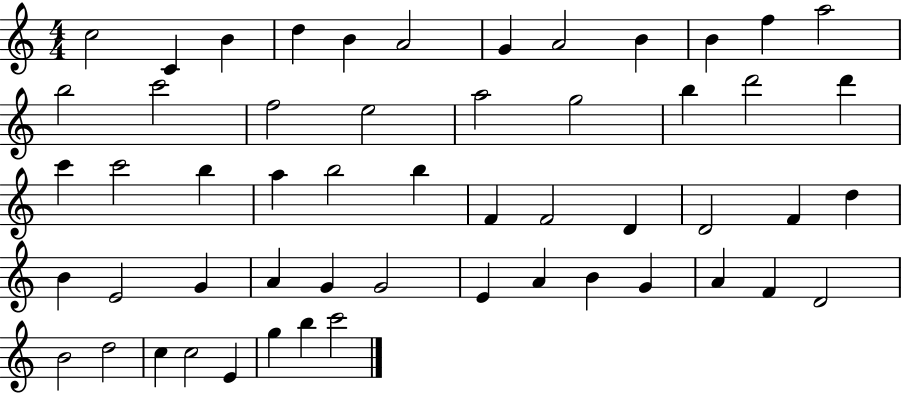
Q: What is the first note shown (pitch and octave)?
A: C5